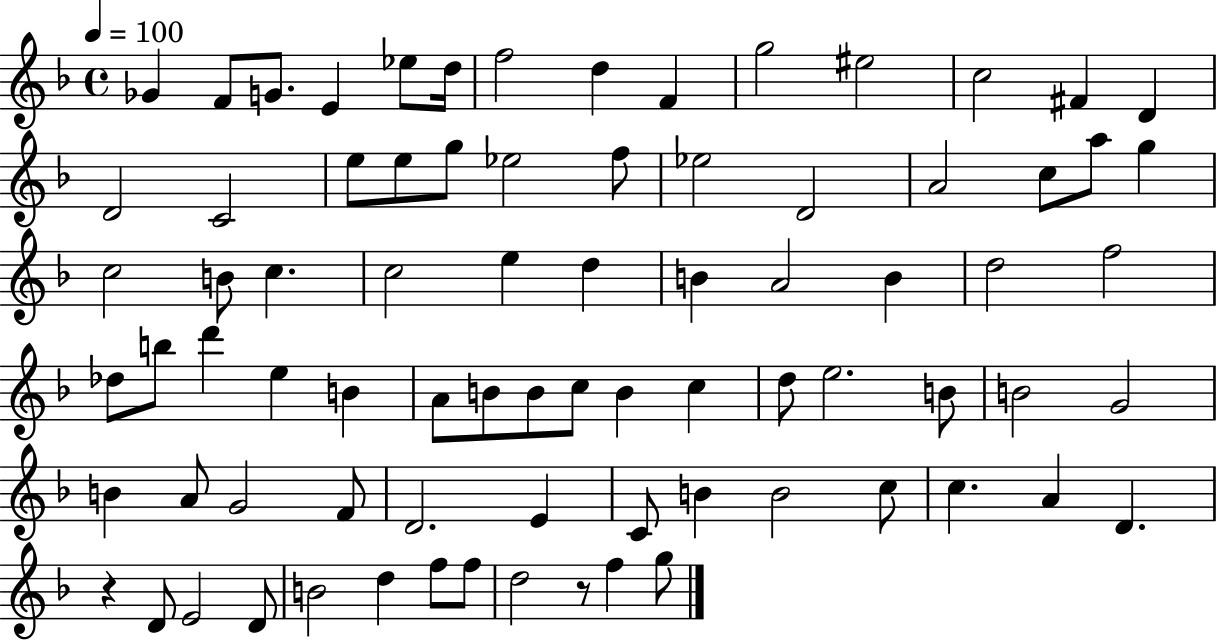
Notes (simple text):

Gb4/q F4/e G4/e. E4/q Eb5/e D5/s F5/h D5/q F4/q G5/h E#5/h C5/h F#4/q D4/q D4/h C4/h E5/e E5/e G5/e Eb5/h F5/e Eb5/h D4/h A4/h C5/e A5/e G5/q C5/h B4/e C5/q. C5/h E5/q D5/q B4/q A4/h B4/q D5/h F5/h Db5/e B5/e D6/q E5/q B4/q A4/e B4/e B4/e C5/e B4/q C5/q D5/e E5/h. B4/e B4/h G4/h B4/q A4/e G4/h F4/e D4/h. E4/q C4/e B4/q B4/h C5/e C5/q. A4/q D4/q. R/q D4/e E4/h D4/e B4/h D5/q F5/e F5/e D5/h R/e F5/q G5/e